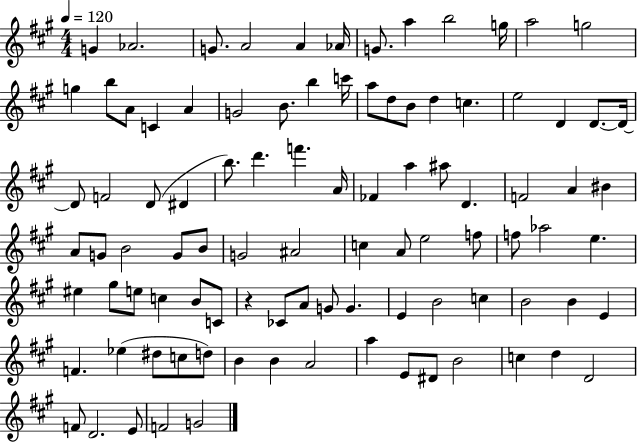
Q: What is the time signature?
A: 4/4